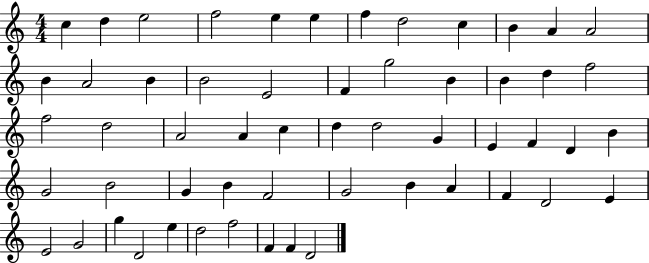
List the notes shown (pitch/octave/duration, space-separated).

C5/q D5/q E5/h F5/h E5/q E5/q F5/q D5/h C5/q B4/q A4/q A4/h B4/q A4/h B4/q B4/h E4/h F4/q G5/h B4/q B4/q D5/q F5/h F5/h D5/h A4/h A4/q C5/q D5/q D5/h G4/q E4/q F4/q D4/q B4/q G4/h B4/h G4/q B4/q F4/h G4/h B4/q A4/q F4/q D4/h E4/q E4/h G4/h G5/q D4/h E5/q D5/h F5/h F4/q F4/q D4/h